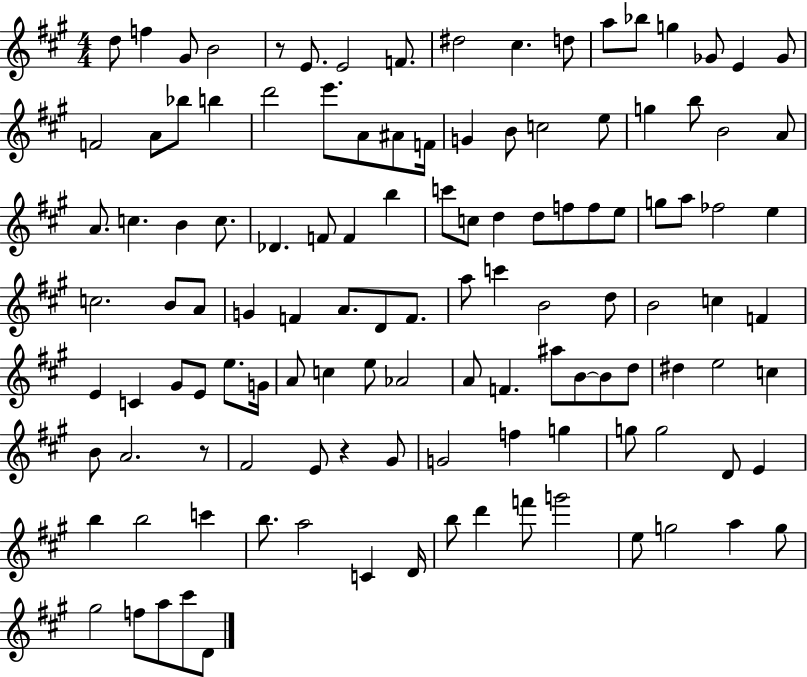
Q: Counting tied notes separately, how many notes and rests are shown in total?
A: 121